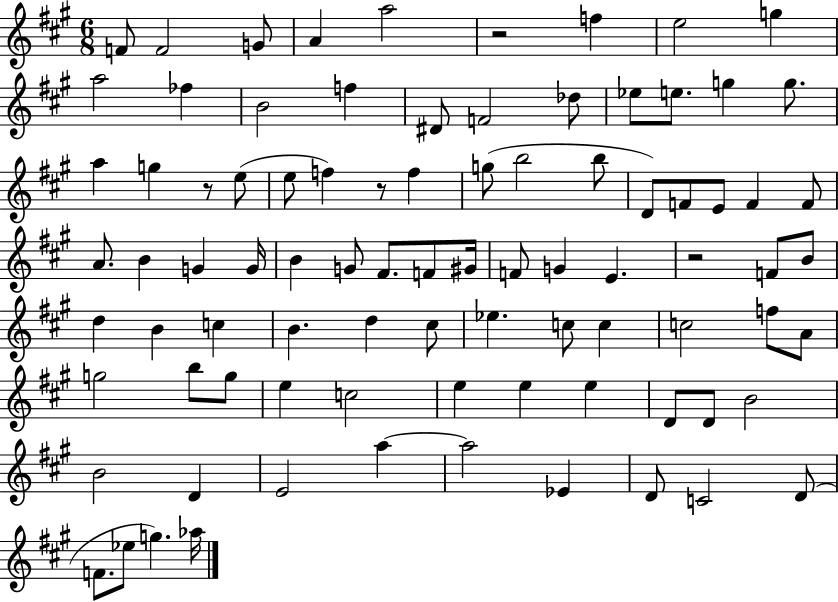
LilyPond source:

{
  \clef treble
  \numericTimeSignature
  \time 6/8
  \key a \major
  f'8 f'2 g'8 | a'4 a''2 | r2 f''4 | e''2 g''4 | \break a''2 fes''4 | b'2 f''4 | dis'8 f'2 des''8 | ees''8 e''8. g''4 g''8. | \break a''4 g''4 r8 e''8( | e''8 f''4) r8 f''4 | g''8( b''2 b''8 | d'8) f'8 e'8 f'4 f'8 | \break a'8. b'4 g'4 g'16 | b'4 g'8 fis'8. f'8 gis'16 | f'8 g'4 e'4. | r2 f'8 b'8 | \break d''4 b'4 c''4 | b'4. d''4 cis''8 | ees''4. c''8 c''4 | c''2 f''8 a'8 | \break g''2 b''8 g''8 | e''4 c''2 | e''4 e''4 e''4 | d'8 d'8 b'2 | \break b'2 d'4 | e'2 a''4~ | a''2 ees'4 | d'8 c'2 d'8( | \break f'8. ees''8 g''4.) aes''16 | \bar "|."
}